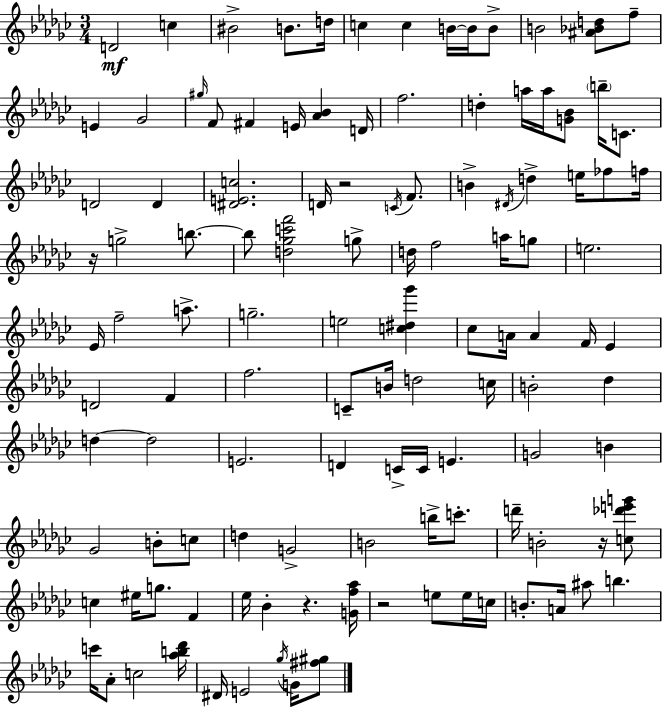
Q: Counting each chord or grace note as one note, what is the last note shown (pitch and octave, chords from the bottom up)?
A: [F#5,G#5]